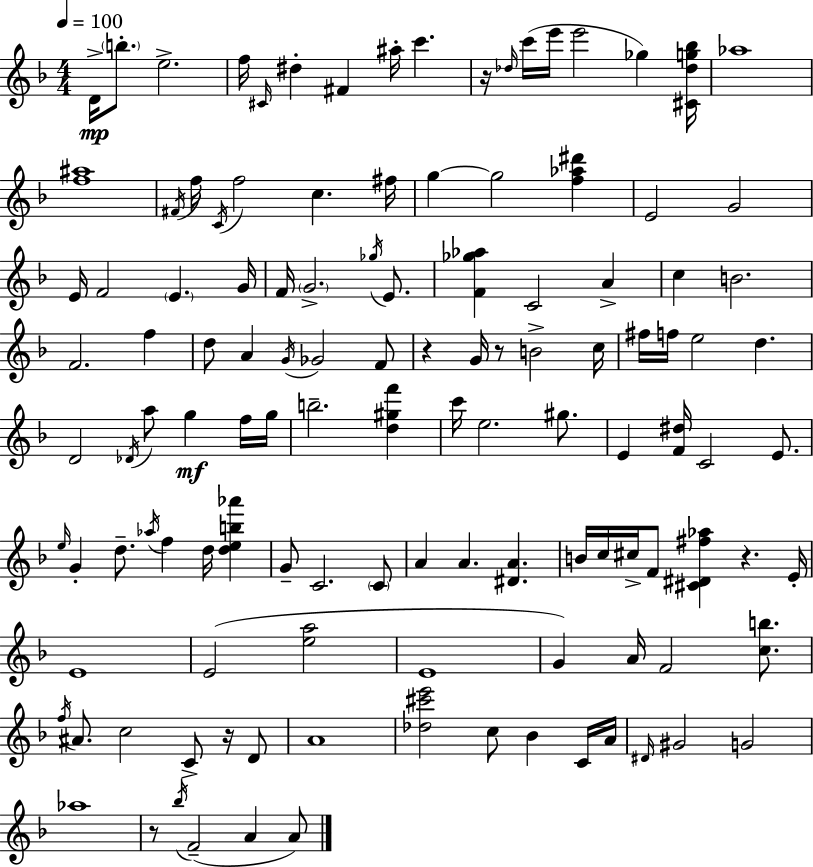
X:1
T:
M:4/4
L:1/8
Q:1/4=100
K:Dm
!mp!!accent!D/2 .=b3/2 !accent!e6 | f/2 {^C/2} .^d2 ^F2 .^a/2 =c'3 | z/2 {_d/2} (c'/2 e'/2 e'4 _g2) [^C_d=gb]/2 | _a8 |
[f^a]8 | {/^F/2} =f/2 {/C/2} =f4 c3 ^f/2 | g2- g4 [f_a^d']2 | E4 G4 |
E/2 F4 E3 G/2 | F/2 !accent!G6 {/_g/2} E3/2 | [F_g_a]2 C4 !accent!=A2 | c2 =B6 |
F6 f2 | d A2 {/G/2} _G4 F | z2 G/2 z !accent!=B4 c/2 | ^f/2 =f/2 e4 d3 |
D4 {/_D/2} a !mf!g2 f/2 g/2 | !tenuto!=b6 [d^gf']2 | c'/2 e6 ^g3/2 | E2 [F^d]/2 C4 E3/2 |
{e/2} .G2 !tenuto!d3/2 {/_a/2} f2 d/2 [de=b_a']2 | !tenuto!G C6 C | A2 A3 [^DA]3 | =B/2 c/2 !accent!^c/2 F [^C^D^f_a]2 z3 .E/2 |
E8 | (E4 [ea]4 | E8 | G2) A/2 F4 [c=b]3/2 |
{/f/2} ^A3/2 c4 !accent!C z/2 D | A8 | [_d^c'e']4 =c B2 =C/2 A/2 | {^D/2} ^G4 =G4 |
_a8 | z {/b/2} (!tenuto!F4 A2 A) |]